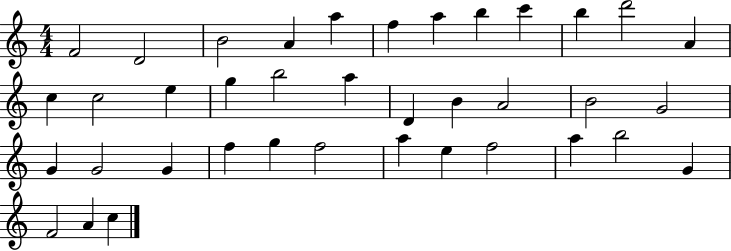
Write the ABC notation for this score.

X:1
T:
M:4/4
L:1/8
K:C
F4 D4 | B4 A2 a2 | f2 a2 b2 c'2 | b2 d'4 A2 |
c2 c4 e2 | g2 b4 a2 | D2 B2 A4 | B4 G4 |
G2 G4 G2 | f2 g2 f4 | a2 e2 f4 | a2 b4 G2 |
F4 A2 c2 |]